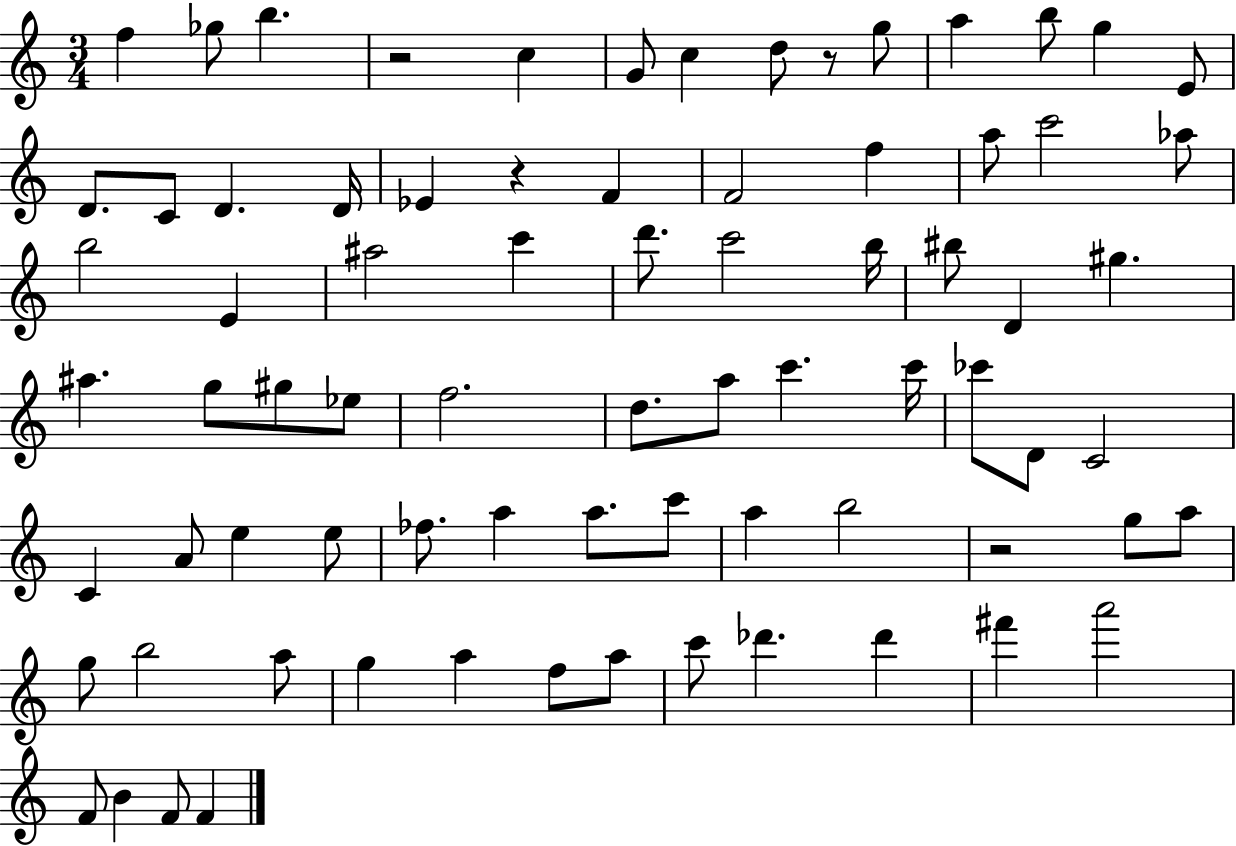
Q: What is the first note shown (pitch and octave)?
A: F5